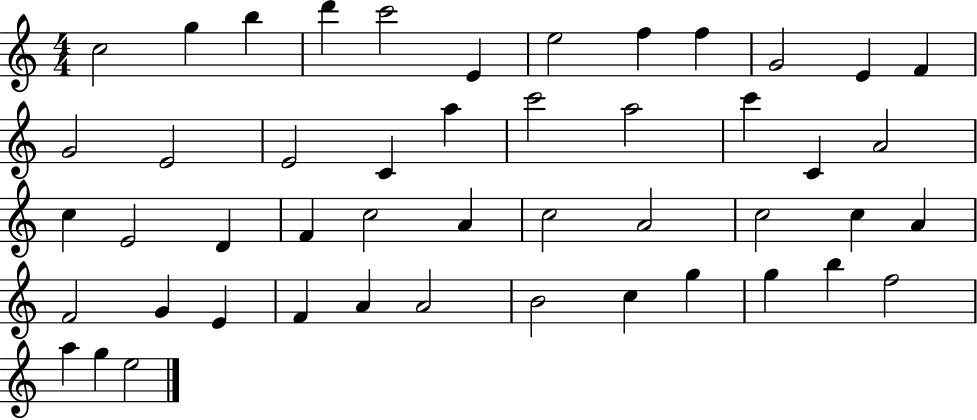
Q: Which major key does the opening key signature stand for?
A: C major